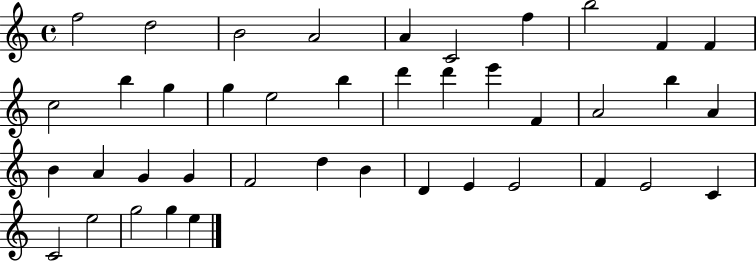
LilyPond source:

{
  \clef treble
  \time 4/4
  \defaultTimeSignature
  \key c \major
  f''2 d''2 | b'2 a'2 | a'4 c'2 f''4 | b''2 f'4 f'4 | \break c''2 b''4 g''4 | g''4 e''2 b''4 | d'''4 d'''4 e'''4 f'4 | a'2 b''4 a'4 | \break b'4 a'4 g'4 g'4 | f'2 d''4 b'4 | d'4 e'4 e'2 | f'4 e'2 c'4 | \break c'2 e''2 | g''2 g''4 e''4 | \bar "|."
}